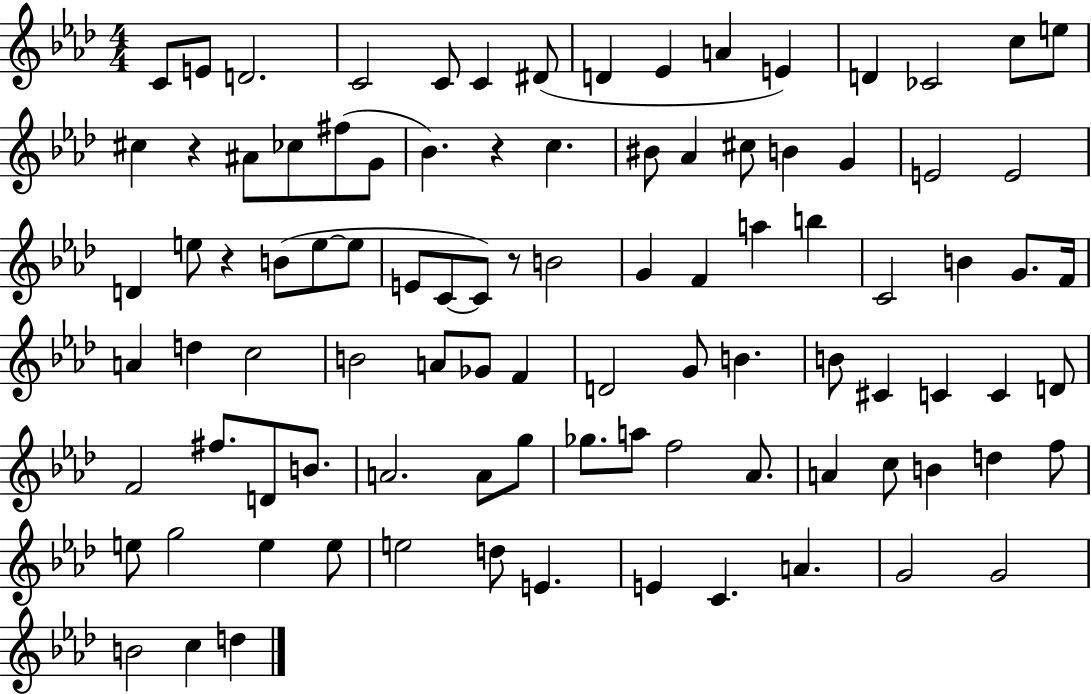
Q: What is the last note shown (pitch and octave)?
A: D5